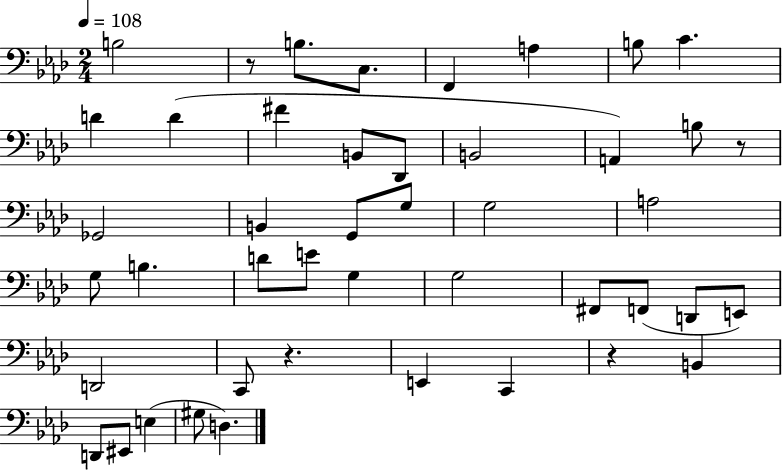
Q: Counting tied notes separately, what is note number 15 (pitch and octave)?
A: B3